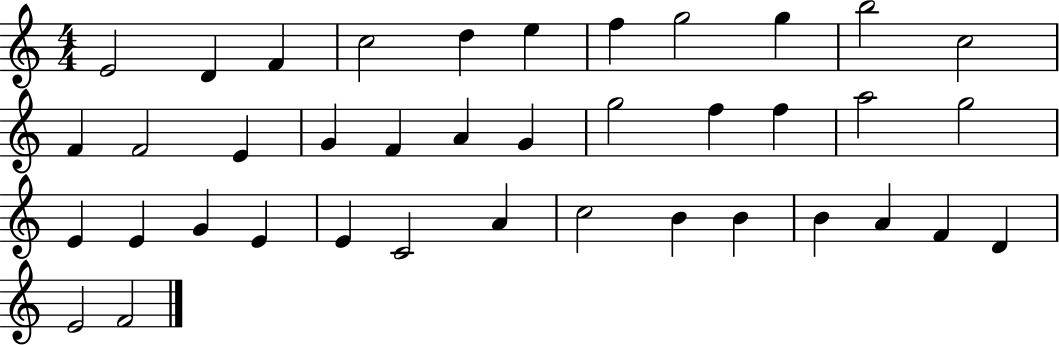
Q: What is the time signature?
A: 4/4